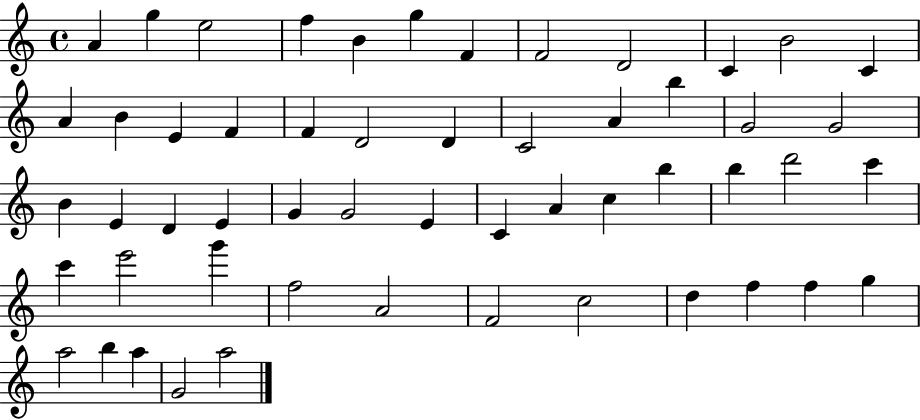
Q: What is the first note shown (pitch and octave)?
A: A4